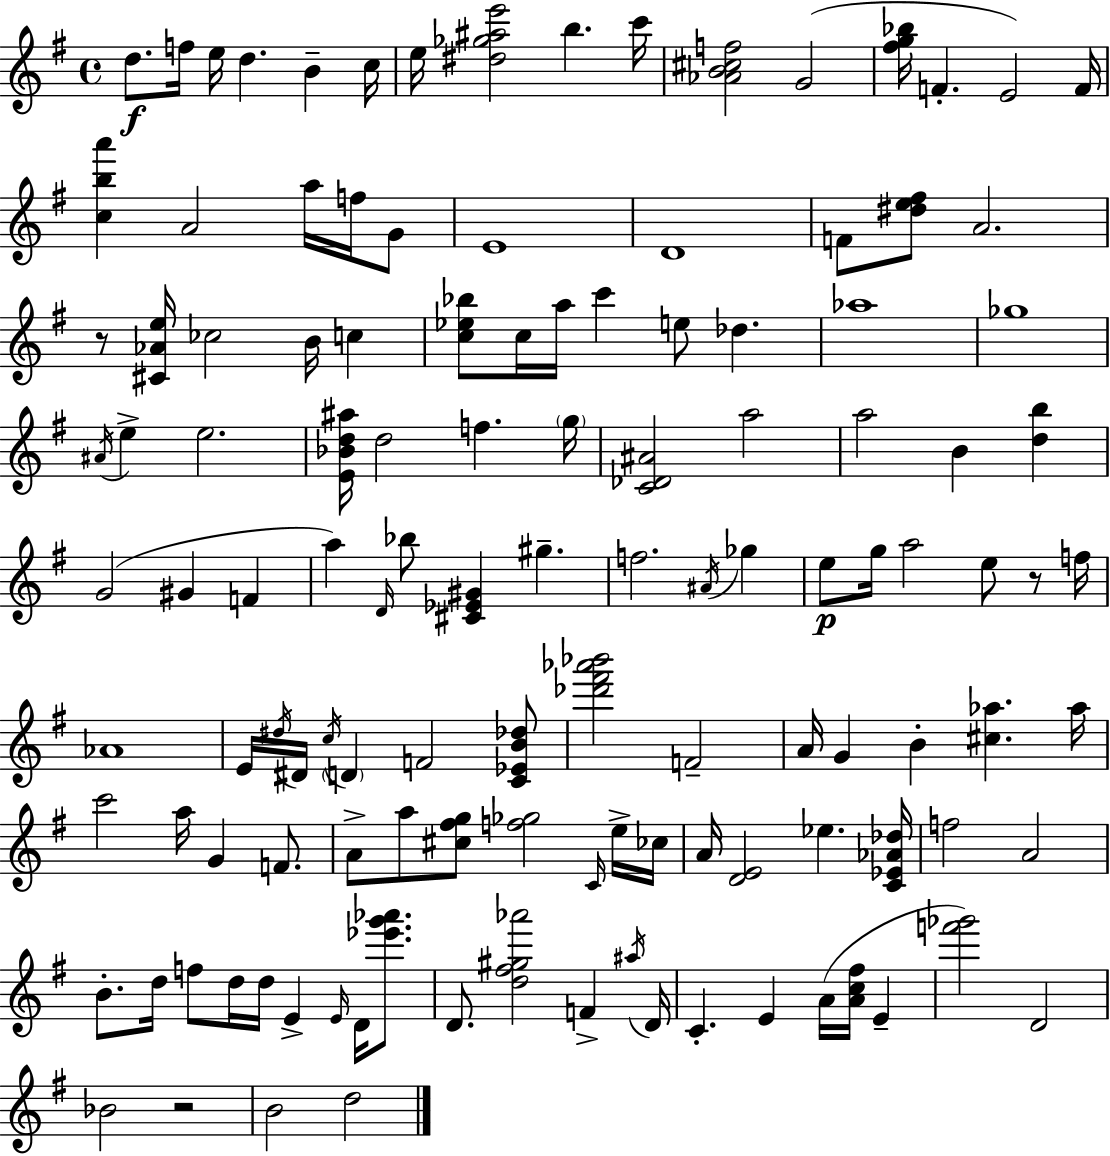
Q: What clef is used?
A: treble